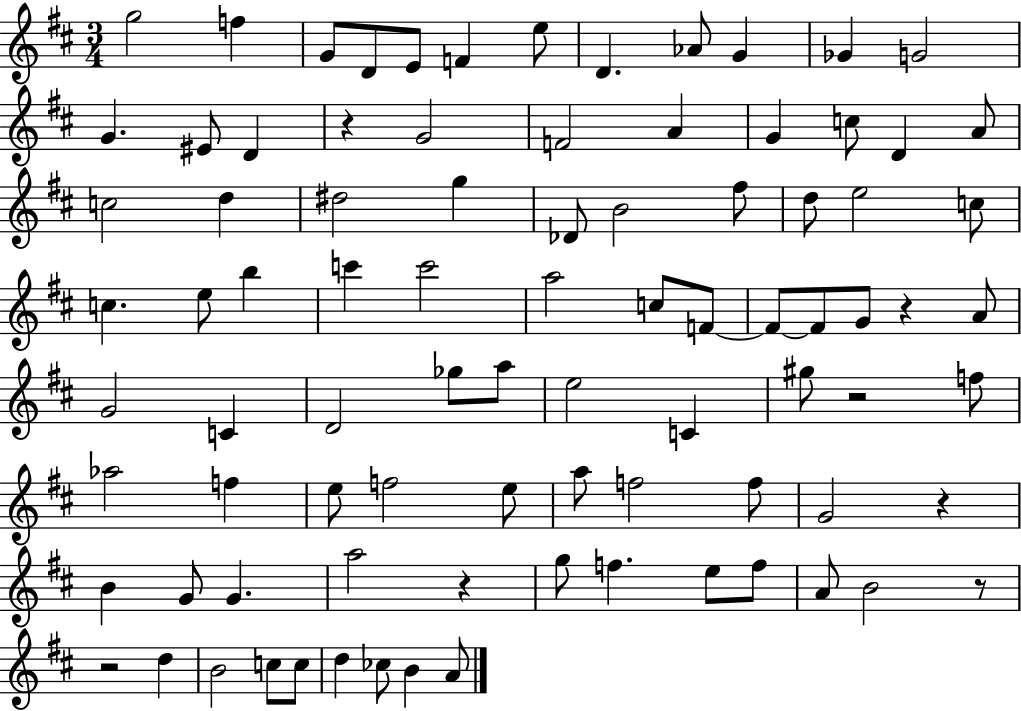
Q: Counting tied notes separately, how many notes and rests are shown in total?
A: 87